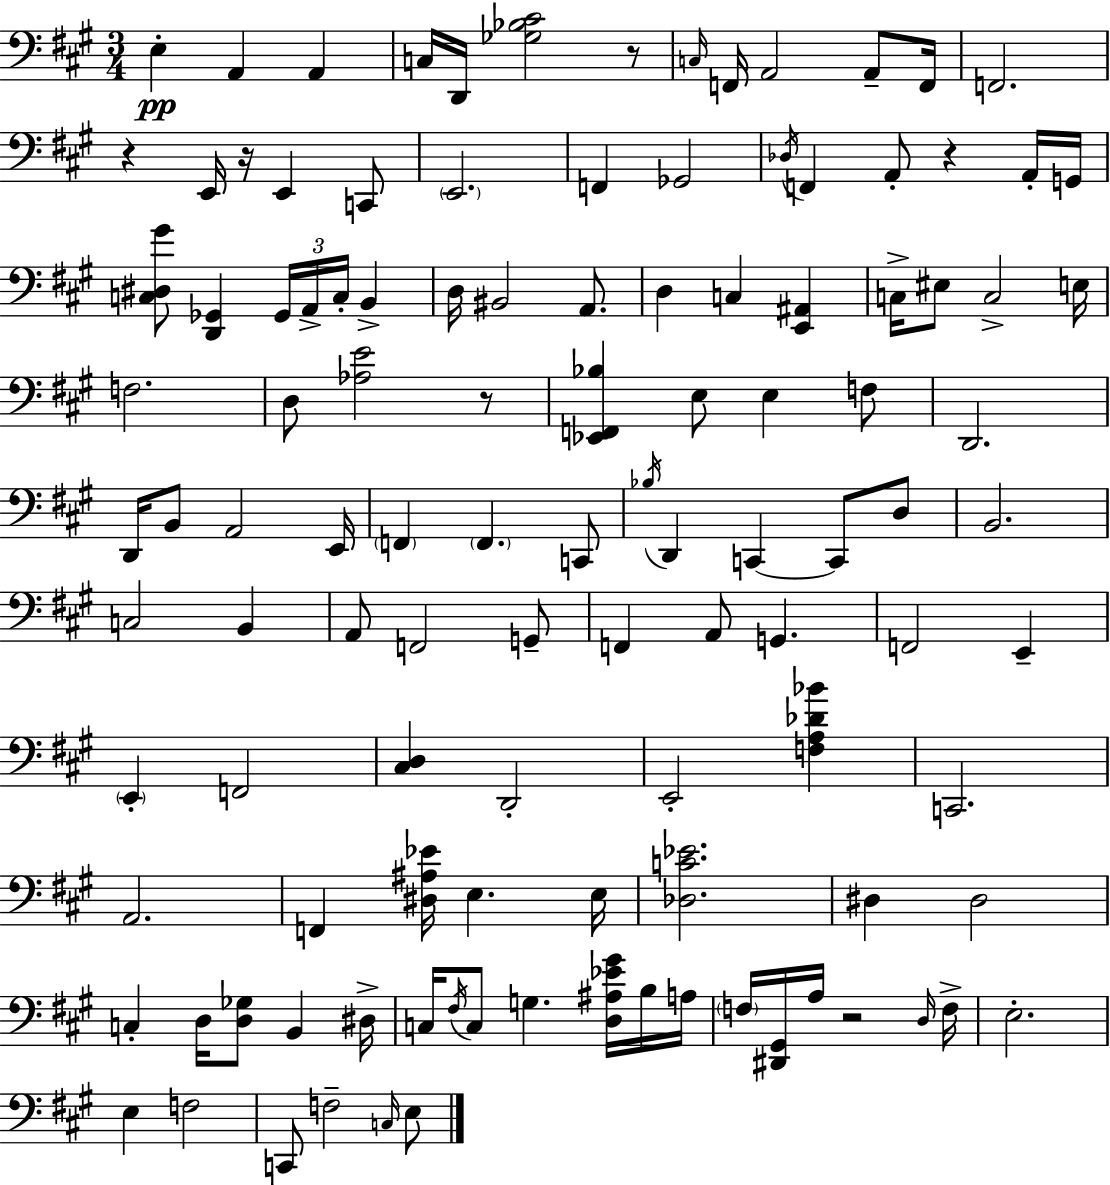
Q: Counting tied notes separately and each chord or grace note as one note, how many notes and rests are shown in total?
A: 115